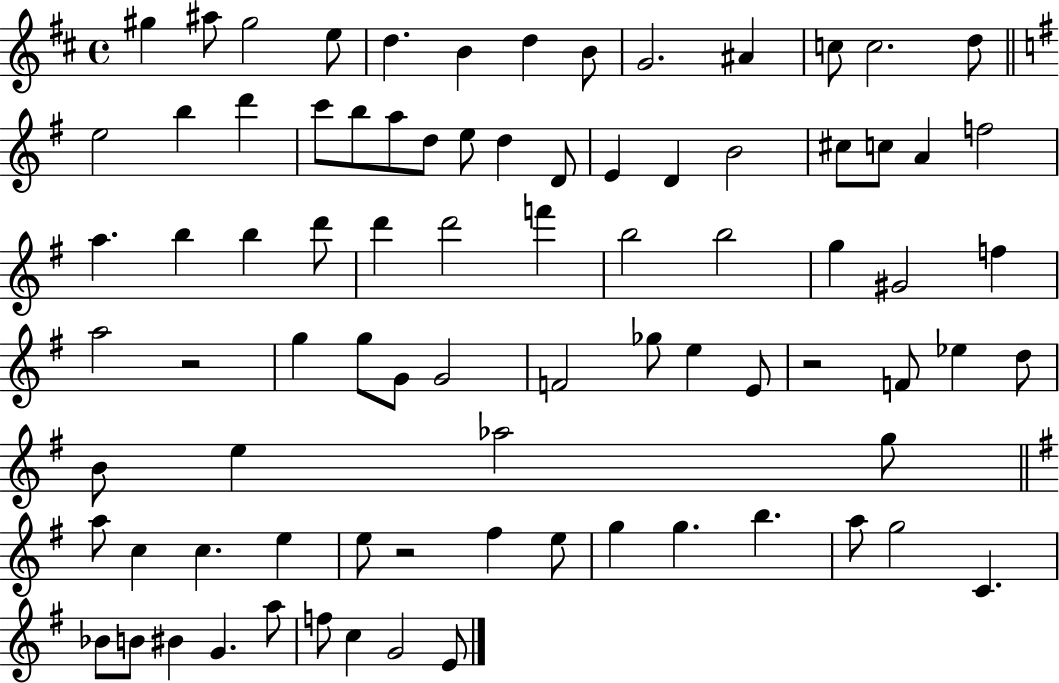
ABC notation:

X:1
T:
M:C
L:1/8
K:D
^g2 ^a ^g4 e | d3 B2 d2 B | G6 ^A2 | =c =c6 d ||
K:Em
e4 b2 d'2 | c' b a d e d2 D | E2 D2 B4 | ^c =c A2 =f4 |
a3 b2 b2 d' | d'2 d'4 =f'2 | b4 b4 | g2 ^G4 =f2 |
a4 z4 | g2 g G G4 | =F4 _g e2 E | z4 =F _e2 d |
B e2 _a4 g ||
K:Em
a c2 c3 e2 | e z4 f2 e | g2 g3 b3 | a g4 C3 |
_B =B ^B2 G3 a | =f c2 G4 E |]